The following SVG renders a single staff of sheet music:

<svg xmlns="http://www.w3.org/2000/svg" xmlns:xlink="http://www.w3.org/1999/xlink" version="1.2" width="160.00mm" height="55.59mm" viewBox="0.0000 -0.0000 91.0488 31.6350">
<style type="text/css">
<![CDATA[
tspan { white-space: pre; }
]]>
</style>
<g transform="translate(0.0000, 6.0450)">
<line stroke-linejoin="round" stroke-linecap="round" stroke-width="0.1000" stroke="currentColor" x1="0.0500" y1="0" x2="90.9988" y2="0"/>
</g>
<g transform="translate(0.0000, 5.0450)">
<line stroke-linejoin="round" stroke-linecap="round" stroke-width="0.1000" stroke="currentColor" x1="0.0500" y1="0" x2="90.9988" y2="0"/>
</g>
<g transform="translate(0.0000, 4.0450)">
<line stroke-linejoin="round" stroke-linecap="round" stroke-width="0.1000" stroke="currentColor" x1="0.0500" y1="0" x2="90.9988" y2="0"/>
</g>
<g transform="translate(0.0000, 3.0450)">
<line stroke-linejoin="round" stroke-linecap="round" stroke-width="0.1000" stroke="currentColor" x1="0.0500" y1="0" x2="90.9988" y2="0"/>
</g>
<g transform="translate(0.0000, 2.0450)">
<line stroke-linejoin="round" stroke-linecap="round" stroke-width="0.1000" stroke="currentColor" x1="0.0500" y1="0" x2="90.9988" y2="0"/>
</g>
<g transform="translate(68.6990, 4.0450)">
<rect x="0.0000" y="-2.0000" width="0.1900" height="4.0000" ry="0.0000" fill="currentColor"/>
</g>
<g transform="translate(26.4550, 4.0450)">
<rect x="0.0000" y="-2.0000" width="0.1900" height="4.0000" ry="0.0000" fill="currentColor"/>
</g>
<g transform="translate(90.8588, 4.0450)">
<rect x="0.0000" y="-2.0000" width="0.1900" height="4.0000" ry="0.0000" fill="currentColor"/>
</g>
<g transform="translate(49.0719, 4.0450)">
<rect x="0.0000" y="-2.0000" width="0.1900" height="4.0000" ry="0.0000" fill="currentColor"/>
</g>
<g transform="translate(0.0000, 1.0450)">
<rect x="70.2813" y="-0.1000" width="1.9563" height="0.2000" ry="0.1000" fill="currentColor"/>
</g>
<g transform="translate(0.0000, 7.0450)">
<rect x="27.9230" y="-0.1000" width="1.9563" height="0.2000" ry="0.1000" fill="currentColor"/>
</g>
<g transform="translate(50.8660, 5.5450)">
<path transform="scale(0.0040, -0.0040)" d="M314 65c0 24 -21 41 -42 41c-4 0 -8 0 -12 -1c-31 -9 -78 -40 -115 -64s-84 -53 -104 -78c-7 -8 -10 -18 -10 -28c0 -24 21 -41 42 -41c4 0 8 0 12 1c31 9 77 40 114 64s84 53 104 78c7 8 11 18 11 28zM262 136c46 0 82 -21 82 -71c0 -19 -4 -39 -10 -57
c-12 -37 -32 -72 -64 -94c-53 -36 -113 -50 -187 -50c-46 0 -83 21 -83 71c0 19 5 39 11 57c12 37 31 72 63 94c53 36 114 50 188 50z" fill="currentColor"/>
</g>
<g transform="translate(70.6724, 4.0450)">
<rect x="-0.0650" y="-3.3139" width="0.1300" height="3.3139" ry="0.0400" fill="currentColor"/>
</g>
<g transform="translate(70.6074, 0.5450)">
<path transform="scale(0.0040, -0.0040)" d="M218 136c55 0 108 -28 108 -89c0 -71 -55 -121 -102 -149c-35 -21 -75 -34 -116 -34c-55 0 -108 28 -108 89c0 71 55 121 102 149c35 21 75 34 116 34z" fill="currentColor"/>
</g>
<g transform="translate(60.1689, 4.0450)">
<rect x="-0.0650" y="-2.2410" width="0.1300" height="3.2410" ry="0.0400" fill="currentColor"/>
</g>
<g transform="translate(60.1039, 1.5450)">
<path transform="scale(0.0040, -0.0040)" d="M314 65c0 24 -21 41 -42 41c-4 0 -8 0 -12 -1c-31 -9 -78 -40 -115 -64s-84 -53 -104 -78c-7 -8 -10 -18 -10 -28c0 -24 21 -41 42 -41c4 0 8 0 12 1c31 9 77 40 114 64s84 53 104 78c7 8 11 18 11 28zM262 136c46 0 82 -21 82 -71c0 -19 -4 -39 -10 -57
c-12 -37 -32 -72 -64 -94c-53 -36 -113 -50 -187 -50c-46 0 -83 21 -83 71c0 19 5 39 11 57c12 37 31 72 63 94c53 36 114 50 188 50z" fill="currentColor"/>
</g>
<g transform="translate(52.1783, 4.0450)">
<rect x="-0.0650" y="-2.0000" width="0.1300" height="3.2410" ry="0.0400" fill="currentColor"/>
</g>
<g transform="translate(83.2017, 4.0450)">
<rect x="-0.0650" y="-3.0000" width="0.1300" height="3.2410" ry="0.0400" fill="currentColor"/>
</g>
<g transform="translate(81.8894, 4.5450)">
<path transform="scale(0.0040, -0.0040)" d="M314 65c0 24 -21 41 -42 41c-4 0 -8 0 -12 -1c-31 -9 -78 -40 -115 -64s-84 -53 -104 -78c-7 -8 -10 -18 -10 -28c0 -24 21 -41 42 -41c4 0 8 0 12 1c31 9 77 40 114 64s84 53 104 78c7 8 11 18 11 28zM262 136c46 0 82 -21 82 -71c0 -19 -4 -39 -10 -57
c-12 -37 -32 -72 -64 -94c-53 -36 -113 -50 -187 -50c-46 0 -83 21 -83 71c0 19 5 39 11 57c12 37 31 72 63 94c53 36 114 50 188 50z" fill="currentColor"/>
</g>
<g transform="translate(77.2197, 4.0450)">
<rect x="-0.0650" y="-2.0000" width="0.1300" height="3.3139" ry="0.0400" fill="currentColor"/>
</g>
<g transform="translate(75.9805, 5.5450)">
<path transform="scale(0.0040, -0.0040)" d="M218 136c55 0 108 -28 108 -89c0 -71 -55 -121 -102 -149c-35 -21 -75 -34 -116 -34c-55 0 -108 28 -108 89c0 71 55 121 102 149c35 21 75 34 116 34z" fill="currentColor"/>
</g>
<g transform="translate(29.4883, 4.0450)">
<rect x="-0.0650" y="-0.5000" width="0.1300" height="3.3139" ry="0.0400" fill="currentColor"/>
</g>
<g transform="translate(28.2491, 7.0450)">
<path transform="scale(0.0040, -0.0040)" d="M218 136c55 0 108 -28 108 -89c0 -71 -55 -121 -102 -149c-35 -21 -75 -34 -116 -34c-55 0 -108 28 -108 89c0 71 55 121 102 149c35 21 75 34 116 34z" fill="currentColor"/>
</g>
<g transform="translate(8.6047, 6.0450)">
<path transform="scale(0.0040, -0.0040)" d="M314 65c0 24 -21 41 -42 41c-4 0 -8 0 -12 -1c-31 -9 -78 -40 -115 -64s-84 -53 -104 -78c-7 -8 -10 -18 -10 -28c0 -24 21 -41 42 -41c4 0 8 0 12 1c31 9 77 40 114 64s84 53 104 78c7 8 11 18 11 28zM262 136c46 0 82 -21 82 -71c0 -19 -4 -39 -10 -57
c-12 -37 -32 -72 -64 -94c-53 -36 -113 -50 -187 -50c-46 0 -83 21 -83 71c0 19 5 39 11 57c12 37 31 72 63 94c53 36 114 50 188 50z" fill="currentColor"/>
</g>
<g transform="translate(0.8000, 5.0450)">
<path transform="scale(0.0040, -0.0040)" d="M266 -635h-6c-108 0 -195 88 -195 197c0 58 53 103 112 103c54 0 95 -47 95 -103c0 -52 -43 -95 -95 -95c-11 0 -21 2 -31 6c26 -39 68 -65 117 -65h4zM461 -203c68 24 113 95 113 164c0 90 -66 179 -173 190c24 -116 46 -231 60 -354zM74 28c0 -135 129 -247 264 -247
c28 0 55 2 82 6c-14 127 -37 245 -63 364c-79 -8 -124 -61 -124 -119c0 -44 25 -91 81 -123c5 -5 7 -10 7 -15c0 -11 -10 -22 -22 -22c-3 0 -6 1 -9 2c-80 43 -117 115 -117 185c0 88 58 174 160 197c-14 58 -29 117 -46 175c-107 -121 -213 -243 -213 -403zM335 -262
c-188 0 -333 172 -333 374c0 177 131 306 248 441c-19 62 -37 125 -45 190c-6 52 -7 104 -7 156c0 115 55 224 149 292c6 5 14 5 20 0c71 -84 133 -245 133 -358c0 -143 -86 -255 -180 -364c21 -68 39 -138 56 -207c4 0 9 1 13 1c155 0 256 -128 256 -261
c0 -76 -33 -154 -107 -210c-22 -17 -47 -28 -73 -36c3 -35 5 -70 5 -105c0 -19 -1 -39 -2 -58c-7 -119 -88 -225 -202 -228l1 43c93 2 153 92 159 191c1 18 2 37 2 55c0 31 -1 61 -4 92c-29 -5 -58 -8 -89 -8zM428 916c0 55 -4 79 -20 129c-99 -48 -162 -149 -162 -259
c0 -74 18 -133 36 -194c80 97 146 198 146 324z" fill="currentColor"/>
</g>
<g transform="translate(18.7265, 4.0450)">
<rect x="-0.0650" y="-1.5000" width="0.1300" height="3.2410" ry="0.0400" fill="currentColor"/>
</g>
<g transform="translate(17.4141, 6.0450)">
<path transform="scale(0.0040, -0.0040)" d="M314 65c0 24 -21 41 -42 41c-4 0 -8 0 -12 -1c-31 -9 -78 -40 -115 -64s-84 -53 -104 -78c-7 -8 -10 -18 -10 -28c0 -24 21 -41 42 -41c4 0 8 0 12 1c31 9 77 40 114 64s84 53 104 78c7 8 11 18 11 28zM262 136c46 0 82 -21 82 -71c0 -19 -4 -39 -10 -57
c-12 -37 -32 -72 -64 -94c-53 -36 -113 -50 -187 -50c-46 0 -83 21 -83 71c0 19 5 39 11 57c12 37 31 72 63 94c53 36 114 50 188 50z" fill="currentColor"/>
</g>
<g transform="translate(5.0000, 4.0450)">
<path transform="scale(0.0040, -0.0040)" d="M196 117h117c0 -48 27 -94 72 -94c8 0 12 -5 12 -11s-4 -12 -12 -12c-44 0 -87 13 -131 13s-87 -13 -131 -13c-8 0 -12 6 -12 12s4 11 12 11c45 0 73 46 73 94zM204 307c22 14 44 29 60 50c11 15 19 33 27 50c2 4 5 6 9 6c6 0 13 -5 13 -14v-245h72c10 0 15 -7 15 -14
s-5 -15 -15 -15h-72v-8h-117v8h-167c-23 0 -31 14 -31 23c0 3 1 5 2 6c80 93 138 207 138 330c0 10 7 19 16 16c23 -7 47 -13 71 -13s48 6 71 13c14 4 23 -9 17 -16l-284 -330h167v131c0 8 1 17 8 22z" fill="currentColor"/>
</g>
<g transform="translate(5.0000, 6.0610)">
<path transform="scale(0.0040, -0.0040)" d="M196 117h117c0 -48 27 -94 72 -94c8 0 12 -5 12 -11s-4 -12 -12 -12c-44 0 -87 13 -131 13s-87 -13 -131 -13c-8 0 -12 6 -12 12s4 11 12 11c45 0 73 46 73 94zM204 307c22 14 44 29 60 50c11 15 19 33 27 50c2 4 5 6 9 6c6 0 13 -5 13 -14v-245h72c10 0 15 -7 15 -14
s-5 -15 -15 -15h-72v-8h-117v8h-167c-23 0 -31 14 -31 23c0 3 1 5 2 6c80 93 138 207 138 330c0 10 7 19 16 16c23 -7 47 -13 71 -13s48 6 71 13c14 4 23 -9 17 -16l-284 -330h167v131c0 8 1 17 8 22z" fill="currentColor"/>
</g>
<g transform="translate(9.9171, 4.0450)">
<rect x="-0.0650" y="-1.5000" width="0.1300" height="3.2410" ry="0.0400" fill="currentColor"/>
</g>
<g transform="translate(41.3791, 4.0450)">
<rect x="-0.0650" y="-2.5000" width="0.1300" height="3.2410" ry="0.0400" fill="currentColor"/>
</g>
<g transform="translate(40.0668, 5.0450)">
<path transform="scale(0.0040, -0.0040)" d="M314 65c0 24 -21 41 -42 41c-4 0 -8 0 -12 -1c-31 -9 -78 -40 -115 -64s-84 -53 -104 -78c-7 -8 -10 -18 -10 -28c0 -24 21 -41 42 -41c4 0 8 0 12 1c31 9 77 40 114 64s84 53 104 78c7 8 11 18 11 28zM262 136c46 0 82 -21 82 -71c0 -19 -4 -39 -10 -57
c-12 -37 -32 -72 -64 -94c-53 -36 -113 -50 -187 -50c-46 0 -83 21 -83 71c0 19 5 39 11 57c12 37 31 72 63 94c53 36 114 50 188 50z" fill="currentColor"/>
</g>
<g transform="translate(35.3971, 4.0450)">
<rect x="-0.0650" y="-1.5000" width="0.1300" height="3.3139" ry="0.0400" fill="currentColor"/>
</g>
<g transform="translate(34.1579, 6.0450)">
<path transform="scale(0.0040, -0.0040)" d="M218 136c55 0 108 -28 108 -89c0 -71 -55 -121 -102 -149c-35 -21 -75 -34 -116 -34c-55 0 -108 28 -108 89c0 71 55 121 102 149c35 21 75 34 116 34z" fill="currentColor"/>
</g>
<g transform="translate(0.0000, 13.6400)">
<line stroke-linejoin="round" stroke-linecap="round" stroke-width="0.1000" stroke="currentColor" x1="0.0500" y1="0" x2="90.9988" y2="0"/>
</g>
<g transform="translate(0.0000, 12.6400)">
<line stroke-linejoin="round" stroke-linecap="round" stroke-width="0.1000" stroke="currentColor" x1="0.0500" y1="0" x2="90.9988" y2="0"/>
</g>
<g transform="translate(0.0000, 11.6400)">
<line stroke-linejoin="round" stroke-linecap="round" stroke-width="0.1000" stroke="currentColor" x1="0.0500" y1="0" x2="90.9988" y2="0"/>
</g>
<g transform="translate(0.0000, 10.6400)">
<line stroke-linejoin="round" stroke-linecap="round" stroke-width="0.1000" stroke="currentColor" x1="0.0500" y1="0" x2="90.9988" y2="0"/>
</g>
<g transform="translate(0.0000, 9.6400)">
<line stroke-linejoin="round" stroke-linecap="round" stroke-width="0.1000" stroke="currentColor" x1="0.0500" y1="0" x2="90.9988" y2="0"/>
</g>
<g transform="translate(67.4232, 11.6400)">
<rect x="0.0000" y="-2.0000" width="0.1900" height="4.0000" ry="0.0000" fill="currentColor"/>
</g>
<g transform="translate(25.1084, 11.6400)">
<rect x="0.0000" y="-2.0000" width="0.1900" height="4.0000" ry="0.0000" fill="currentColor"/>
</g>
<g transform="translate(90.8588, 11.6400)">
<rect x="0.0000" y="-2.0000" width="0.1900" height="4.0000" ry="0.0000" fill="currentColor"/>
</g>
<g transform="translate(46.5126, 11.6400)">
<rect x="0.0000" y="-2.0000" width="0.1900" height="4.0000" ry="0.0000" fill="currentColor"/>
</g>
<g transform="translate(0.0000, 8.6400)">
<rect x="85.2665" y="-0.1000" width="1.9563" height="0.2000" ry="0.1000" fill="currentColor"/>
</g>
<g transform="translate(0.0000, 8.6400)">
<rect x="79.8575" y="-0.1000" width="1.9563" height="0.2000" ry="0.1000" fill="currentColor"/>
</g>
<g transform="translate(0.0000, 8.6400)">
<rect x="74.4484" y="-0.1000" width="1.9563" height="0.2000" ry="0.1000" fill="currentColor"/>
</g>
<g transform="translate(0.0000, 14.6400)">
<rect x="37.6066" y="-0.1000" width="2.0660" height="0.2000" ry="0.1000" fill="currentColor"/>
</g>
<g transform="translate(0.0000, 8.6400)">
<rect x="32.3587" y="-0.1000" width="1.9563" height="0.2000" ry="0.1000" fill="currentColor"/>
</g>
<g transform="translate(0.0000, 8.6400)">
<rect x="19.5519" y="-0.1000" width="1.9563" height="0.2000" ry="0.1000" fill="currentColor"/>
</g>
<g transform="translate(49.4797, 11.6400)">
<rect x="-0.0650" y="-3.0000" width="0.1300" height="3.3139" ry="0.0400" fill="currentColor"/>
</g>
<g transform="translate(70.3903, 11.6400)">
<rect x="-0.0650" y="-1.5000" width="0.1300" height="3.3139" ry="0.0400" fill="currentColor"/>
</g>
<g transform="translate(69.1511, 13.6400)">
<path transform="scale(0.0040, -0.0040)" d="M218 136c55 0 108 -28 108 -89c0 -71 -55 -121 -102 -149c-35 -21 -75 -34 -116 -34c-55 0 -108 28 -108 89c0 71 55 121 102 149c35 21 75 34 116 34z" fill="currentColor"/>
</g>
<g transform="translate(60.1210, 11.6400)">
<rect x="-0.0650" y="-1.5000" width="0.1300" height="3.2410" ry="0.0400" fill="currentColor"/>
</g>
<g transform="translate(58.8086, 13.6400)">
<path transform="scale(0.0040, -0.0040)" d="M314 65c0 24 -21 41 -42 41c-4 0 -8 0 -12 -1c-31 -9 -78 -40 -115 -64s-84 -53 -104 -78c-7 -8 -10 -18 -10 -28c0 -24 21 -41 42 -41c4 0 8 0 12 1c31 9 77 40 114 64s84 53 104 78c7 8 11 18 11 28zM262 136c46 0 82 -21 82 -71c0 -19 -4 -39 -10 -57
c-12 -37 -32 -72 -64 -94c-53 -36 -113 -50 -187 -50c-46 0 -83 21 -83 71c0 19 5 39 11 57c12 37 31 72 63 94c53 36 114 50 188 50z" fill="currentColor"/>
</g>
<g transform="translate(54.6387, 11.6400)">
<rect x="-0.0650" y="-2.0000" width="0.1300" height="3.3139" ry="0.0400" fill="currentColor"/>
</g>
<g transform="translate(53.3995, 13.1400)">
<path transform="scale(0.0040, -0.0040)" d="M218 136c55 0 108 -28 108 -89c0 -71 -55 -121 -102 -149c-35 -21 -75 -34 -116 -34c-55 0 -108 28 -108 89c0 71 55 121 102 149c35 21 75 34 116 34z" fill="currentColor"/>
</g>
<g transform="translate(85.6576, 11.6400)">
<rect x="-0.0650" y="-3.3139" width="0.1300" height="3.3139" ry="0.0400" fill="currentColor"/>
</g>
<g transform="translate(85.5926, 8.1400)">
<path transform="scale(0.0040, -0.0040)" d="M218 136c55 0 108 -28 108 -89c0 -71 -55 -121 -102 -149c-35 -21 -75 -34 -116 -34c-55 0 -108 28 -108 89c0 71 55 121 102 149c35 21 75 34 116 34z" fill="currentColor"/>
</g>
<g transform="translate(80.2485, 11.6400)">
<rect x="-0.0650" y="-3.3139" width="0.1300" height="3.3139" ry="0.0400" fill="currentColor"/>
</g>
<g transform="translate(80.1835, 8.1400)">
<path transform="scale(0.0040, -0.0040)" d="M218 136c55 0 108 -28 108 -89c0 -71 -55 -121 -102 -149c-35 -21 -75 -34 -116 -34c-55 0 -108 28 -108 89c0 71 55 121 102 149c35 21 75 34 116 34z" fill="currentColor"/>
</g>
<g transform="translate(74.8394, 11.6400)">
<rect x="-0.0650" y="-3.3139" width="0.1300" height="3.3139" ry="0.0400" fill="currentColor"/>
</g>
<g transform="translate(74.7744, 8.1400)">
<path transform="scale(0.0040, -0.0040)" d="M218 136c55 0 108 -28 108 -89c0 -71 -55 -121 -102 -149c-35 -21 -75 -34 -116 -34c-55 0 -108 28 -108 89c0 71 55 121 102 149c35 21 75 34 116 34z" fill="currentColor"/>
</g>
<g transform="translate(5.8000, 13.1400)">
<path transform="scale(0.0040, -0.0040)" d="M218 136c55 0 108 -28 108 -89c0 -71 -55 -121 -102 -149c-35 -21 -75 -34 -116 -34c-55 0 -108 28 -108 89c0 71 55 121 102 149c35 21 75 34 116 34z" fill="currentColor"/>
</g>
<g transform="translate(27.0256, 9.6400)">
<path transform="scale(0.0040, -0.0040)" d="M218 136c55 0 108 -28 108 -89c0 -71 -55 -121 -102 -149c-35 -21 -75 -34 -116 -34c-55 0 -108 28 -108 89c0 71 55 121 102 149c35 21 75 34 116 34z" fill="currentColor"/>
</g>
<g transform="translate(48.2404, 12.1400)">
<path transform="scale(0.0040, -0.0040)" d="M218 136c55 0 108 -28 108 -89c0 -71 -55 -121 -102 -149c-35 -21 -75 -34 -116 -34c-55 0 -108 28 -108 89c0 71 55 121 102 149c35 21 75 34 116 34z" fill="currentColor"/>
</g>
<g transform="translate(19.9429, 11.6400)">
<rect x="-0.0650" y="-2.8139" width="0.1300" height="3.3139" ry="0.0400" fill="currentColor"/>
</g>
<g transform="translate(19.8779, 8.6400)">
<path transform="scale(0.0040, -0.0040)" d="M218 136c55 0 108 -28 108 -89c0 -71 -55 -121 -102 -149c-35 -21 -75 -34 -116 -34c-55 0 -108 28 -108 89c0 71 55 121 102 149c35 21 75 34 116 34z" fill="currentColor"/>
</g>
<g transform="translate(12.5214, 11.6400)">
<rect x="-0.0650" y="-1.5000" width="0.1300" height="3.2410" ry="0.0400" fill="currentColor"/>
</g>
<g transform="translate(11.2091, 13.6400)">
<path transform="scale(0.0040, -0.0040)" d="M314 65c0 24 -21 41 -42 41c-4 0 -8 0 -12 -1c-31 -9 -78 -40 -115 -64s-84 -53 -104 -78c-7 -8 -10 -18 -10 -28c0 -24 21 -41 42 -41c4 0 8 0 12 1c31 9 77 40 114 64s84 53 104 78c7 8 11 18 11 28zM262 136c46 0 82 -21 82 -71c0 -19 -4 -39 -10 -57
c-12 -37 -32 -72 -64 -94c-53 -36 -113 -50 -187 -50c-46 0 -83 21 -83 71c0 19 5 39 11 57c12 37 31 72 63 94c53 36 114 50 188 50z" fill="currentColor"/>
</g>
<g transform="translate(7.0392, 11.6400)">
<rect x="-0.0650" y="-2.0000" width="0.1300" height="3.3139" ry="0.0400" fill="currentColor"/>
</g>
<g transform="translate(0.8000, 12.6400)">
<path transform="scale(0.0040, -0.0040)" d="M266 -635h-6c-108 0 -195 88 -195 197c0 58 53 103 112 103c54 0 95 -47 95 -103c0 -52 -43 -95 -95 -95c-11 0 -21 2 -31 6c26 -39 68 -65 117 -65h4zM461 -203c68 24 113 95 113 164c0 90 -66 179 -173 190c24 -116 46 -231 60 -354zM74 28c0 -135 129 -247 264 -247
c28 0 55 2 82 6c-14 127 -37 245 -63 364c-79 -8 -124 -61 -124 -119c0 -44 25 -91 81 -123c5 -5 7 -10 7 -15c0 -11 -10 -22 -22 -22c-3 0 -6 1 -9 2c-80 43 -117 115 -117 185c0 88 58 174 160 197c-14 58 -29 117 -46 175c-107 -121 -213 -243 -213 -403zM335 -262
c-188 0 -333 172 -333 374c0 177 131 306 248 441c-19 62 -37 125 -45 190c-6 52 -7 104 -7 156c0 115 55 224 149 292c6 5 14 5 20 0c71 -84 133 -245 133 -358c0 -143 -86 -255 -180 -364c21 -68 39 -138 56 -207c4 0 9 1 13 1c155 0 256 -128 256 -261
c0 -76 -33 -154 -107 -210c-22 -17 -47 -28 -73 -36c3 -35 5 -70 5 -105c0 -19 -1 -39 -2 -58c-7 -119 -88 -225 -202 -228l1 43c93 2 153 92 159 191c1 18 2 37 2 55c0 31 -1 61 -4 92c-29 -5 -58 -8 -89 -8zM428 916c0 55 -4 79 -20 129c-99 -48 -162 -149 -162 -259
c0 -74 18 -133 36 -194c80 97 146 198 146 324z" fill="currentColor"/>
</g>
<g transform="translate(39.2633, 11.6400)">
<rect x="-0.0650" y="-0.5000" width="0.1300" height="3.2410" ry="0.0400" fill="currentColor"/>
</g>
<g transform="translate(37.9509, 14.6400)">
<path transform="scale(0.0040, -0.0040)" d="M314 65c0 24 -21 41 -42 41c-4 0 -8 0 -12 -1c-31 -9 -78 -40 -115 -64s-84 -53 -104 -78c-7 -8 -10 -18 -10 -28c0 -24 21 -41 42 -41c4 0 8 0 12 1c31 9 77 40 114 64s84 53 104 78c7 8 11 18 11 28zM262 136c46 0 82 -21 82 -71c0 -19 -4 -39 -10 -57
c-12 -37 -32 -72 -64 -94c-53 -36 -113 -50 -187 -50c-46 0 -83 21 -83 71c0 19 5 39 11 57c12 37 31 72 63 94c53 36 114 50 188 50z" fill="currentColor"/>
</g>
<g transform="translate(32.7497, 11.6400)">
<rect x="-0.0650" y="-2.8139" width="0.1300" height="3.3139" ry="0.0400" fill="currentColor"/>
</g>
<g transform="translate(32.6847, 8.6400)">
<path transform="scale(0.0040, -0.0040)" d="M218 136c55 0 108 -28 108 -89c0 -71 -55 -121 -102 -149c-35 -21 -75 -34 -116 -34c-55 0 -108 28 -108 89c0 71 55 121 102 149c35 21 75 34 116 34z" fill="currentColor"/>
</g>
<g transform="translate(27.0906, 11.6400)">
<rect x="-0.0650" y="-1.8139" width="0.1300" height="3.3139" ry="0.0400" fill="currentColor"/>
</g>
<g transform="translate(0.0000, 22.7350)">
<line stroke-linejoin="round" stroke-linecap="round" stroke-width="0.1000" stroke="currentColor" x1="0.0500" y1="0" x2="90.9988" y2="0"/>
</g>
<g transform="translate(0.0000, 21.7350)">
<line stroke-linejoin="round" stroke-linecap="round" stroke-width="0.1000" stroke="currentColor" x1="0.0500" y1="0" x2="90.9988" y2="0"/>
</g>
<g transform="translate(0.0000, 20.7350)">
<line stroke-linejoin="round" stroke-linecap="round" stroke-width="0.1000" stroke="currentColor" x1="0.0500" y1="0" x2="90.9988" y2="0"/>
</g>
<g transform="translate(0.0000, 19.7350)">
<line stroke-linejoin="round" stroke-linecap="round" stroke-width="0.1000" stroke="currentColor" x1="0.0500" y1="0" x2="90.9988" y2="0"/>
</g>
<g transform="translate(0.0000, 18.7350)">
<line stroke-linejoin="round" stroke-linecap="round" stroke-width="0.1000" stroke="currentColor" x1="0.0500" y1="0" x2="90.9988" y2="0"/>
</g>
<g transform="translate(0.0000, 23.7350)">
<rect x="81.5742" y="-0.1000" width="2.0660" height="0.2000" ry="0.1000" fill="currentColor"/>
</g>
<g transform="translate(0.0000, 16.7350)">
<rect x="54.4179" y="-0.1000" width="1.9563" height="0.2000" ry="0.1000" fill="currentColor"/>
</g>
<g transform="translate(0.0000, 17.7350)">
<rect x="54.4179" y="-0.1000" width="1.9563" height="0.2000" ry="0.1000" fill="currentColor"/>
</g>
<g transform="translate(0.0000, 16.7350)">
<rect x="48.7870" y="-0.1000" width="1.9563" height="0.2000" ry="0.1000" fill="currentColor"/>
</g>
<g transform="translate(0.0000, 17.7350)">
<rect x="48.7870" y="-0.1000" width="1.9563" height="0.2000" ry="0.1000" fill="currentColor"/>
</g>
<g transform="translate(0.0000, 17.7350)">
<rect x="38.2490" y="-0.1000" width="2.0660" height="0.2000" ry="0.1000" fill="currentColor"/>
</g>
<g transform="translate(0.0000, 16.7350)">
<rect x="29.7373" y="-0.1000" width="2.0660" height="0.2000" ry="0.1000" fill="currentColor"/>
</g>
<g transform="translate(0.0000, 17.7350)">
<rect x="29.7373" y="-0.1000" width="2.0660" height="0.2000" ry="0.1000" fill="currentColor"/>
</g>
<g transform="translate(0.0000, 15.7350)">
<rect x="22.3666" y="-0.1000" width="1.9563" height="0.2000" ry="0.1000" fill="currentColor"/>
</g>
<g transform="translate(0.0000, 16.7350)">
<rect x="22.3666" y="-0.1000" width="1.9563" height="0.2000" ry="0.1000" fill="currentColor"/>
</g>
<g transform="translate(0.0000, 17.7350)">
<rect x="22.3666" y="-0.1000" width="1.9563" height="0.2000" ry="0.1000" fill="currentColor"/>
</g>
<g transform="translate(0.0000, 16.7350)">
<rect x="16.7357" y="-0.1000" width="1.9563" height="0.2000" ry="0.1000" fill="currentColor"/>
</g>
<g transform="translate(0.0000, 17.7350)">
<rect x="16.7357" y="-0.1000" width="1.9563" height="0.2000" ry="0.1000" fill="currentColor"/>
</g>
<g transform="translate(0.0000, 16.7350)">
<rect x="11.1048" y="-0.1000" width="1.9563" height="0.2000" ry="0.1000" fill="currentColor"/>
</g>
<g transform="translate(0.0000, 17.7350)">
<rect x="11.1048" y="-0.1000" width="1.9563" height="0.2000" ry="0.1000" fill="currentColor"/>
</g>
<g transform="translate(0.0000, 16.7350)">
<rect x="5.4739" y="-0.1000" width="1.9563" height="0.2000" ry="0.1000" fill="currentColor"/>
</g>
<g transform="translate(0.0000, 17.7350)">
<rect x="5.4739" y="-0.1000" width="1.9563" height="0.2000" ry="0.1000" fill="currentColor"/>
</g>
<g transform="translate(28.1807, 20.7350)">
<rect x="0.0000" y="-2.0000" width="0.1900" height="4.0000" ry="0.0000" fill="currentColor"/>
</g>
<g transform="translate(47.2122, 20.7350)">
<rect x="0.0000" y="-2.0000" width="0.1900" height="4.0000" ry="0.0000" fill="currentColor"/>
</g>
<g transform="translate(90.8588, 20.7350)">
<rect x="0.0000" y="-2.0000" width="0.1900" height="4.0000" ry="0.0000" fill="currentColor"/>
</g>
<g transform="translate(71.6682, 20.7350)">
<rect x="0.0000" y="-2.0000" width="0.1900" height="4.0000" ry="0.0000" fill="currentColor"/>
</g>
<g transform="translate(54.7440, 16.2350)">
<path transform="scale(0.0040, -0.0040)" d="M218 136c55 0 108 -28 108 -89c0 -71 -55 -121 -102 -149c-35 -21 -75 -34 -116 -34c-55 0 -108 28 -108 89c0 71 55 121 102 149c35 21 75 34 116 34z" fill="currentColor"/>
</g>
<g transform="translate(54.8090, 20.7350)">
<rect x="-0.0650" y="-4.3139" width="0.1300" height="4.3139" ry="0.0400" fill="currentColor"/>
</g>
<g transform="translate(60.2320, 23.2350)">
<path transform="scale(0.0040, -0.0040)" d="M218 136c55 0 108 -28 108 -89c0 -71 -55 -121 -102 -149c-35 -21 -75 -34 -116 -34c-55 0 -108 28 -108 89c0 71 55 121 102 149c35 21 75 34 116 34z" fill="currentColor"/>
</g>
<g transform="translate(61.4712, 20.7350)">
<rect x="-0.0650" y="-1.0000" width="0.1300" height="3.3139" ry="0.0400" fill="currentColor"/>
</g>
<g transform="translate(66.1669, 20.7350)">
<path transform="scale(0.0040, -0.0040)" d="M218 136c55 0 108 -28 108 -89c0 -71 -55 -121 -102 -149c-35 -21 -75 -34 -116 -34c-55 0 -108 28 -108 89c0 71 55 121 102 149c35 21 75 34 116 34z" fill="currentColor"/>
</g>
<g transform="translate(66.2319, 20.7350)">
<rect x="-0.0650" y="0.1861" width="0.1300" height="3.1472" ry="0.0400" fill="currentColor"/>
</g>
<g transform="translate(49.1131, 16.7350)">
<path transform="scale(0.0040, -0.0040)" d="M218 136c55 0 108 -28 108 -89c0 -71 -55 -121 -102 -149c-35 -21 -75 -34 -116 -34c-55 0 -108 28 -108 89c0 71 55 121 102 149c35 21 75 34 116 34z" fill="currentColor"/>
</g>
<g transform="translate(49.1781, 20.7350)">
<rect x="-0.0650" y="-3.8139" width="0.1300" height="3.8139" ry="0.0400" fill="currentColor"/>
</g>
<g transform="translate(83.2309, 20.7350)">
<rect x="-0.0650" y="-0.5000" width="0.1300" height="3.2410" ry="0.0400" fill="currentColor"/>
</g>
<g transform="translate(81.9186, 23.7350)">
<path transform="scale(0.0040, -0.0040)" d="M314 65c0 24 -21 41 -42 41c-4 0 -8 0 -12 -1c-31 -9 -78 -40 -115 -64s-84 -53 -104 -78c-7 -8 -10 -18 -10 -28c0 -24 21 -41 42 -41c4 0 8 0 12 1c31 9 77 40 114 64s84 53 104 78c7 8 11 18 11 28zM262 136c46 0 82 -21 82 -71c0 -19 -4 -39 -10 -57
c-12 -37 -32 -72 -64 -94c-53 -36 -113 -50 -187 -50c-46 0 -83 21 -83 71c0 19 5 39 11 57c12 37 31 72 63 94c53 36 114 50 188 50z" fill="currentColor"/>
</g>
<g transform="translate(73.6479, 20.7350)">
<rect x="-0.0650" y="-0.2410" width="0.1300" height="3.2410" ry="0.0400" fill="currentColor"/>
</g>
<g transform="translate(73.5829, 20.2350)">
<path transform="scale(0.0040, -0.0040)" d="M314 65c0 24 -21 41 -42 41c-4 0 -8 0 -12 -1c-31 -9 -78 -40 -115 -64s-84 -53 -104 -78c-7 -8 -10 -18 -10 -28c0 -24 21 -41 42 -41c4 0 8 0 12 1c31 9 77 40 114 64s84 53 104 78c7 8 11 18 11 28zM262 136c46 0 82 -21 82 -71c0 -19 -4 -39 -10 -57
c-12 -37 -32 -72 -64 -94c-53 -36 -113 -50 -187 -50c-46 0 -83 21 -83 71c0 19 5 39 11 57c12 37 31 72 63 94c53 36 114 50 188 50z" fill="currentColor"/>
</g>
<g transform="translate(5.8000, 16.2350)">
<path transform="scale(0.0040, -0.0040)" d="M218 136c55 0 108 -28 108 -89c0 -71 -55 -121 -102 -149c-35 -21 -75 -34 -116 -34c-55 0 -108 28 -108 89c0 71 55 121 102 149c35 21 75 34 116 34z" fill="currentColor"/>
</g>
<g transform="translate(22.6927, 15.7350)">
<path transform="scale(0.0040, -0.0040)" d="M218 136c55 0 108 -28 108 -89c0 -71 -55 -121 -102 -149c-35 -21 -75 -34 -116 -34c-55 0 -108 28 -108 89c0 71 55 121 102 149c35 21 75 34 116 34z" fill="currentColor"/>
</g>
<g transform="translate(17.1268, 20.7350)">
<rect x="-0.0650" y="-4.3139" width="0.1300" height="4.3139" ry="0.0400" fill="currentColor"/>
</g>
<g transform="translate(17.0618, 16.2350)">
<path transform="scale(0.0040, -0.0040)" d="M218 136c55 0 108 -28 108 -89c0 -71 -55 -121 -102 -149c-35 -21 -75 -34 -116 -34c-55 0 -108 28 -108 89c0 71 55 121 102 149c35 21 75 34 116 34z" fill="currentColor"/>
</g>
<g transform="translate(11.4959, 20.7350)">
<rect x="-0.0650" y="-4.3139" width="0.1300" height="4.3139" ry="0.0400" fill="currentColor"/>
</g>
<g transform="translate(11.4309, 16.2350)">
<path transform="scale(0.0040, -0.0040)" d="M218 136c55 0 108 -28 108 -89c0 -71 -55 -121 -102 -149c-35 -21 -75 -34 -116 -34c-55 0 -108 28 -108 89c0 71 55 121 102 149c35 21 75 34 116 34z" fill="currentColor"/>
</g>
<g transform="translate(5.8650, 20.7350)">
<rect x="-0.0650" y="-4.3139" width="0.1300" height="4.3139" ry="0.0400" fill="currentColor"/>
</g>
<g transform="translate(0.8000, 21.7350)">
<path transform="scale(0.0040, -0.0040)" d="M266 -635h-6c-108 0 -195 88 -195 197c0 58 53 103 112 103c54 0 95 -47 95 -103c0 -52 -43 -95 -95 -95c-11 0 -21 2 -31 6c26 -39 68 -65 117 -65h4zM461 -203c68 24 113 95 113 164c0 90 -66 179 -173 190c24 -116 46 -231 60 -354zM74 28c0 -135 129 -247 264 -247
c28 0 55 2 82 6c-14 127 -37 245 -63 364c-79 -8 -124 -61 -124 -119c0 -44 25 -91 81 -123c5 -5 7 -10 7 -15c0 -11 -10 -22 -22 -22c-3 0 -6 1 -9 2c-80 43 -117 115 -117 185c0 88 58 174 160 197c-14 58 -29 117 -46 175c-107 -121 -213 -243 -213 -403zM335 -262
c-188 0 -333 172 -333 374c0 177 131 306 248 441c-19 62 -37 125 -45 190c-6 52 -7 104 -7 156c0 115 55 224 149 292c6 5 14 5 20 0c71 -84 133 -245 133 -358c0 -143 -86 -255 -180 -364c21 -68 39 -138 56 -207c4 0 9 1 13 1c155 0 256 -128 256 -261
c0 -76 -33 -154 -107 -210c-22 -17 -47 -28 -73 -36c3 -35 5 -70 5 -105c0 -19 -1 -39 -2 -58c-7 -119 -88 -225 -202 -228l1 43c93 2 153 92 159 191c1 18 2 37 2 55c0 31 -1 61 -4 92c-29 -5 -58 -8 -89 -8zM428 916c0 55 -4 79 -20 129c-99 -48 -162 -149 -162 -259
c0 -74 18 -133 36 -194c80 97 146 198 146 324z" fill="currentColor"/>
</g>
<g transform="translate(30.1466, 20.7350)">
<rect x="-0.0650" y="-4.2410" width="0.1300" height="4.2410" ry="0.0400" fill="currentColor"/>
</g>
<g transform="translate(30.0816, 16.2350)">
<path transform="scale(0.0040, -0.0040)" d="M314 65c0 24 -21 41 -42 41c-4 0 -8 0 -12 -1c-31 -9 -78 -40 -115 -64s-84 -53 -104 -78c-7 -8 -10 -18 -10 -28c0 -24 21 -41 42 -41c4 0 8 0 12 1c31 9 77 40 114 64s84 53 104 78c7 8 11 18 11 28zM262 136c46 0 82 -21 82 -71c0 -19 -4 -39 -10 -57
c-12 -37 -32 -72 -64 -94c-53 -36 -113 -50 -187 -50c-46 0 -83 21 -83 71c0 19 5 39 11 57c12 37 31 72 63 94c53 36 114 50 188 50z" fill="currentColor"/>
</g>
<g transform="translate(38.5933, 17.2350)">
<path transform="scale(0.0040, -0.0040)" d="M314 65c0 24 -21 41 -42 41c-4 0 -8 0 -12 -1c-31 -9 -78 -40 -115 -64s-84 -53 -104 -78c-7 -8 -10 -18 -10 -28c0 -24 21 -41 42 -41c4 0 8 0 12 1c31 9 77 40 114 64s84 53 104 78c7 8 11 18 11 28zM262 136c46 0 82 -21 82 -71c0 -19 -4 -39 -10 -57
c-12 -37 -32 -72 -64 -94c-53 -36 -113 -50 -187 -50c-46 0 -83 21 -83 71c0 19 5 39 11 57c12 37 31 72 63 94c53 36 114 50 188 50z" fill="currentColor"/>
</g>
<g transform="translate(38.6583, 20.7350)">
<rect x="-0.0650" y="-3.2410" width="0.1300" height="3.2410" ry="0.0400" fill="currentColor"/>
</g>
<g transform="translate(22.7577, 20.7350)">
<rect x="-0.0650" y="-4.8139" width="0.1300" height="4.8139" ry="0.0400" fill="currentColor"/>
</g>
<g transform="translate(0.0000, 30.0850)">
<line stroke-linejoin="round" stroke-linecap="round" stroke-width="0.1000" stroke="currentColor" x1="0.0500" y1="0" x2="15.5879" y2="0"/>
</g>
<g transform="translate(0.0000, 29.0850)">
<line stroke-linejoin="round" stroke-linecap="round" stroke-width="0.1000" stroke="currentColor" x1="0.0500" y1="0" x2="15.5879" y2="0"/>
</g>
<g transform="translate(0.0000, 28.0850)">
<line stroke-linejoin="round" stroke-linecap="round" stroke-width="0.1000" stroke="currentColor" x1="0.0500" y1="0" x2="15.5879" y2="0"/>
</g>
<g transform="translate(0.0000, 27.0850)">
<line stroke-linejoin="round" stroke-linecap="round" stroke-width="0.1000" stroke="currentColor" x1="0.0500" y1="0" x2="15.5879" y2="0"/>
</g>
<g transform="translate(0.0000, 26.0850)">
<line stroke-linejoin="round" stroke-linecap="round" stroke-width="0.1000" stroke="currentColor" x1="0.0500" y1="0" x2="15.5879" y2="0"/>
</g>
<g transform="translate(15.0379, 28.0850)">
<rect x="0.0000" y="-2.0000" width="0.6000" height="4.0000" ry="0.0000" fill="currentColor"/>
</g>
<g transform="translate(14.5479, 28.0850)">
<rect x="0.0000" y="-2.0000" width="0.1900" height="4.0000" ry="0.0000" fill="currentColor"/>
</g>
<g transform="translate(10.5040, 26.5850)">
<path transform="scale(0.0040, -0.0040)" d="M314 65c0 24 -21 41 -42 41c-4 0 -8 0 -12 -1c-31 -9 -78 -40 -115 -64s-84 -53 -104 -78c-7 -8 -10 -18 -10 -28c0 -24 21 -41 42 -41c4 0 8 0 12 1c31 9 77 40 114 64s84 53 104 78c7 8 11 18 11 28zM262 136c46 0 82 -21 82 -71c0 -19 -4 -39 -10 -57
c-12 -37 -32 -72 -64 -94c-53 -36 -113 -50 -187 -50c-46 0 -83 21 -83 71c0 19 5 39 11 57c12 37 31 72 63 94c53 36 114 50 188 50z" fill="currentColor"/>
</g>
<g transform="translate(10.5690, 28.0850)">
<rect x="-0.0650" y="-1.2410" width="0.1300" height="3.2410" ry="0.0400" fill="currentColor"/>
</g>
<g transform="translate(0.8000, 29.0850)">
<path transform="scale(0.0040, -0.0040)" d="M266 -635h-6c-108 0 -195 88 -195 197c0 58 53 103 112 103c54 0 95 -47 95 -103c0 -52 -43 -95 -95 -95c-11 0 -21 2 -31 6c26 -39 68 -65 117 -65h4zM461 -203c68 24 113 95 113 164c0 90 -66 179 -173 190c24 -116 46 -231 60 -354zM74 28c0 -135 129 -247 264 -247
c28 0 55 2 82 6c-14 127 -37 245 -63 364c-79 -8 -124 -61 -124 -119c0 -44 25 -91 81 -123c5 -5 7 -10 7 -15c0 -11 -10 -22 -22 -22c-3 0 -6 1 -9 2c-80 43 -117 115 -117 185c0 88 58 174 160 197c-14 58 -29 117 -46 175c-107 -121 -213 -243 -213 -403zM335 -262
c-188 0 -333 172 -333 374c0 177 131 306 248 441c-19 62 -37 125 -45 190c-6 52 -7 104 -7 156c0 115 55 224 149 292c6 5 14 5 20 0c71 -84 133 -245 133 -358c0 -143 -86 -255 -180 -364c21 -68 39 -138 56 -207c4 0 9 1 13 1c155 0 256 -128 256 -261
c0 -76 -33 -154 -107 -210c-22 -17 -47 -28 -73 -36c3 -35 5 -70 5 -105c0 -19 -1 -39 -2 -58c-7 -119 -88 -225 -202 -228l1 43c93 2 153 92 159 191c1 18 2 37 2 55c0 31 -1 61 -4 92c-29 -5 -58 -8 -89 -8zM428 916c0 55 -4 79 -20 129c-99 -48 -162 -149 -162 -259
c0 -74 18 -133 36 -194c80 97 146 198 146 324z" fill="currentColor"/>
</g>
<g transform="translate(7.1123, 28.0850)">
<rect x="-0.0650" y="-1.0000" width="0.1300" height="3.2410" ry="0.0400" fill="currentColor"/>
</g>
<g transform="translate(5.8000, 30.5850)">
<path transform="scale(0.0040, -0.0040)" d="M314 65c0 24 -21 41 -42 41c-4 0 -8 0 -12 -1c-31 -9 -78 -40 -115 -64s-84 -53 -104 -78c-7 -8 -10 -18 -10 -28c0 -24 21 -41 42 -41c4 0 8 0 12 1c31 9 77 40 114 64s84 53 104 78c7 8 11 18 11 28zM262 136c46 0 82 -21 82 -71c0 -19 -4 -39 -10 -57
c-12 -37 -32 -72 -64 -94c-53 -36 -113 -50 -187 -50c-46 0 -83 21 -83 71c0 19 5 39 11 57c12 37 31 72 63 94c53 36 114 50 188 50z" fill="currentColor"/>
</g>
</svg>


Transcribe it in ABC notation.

X:1
T:
M:4/4
L:1/8
K:C
E4 E4 | C2 E2 G4 | F4 g4 | b2 F2 A4 |
F2 E4 a2 | f2 a2 C4 | A2 F2 E4 | E2 b2 b2 b2 |
d'2 d'2 d'2 e'2 | d'4 b4 | c'2 d'2 D2 B2 | c4 C4 |
D4 e4 |]